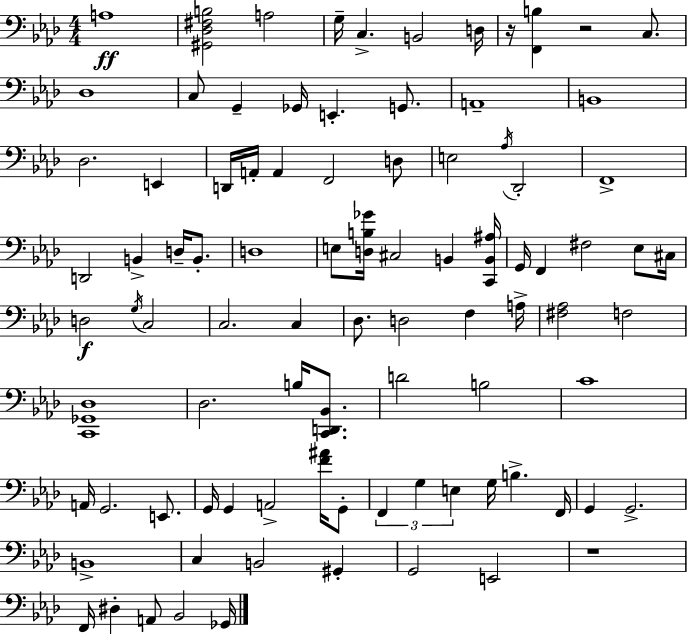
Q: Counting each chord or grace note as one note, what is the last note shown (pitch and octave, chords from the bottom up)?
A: Gb2